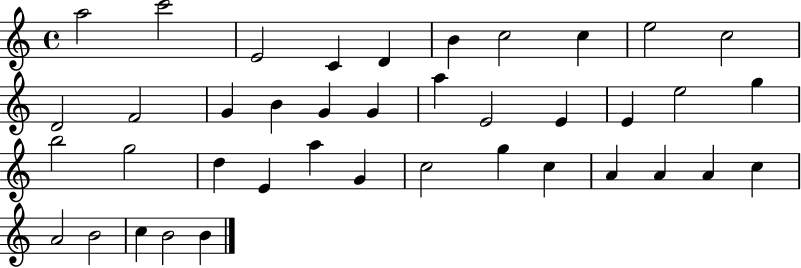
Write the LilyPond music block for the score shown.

{
  \clef treble
  \time 4/4
  \defaultTimeSignature
  \key c \major
  a''2 c'''2 | e'2 c'4 d'4 | b'4 c''2 c''4 | e''2 c''2 | \break d'2 f'2 | g'4 b'4 g'4 g'4 | a''4 e'2 e'4 | e'4 e''2 g''4 | \break b''2 g''2 | d''4 e'4 a''4 g'4 | c''2 g''4 c''4 | a'4 a'4 a'4 c''4 | \break a'2 b'2 | c''4 b'2 b'4 | \bar "|."
}